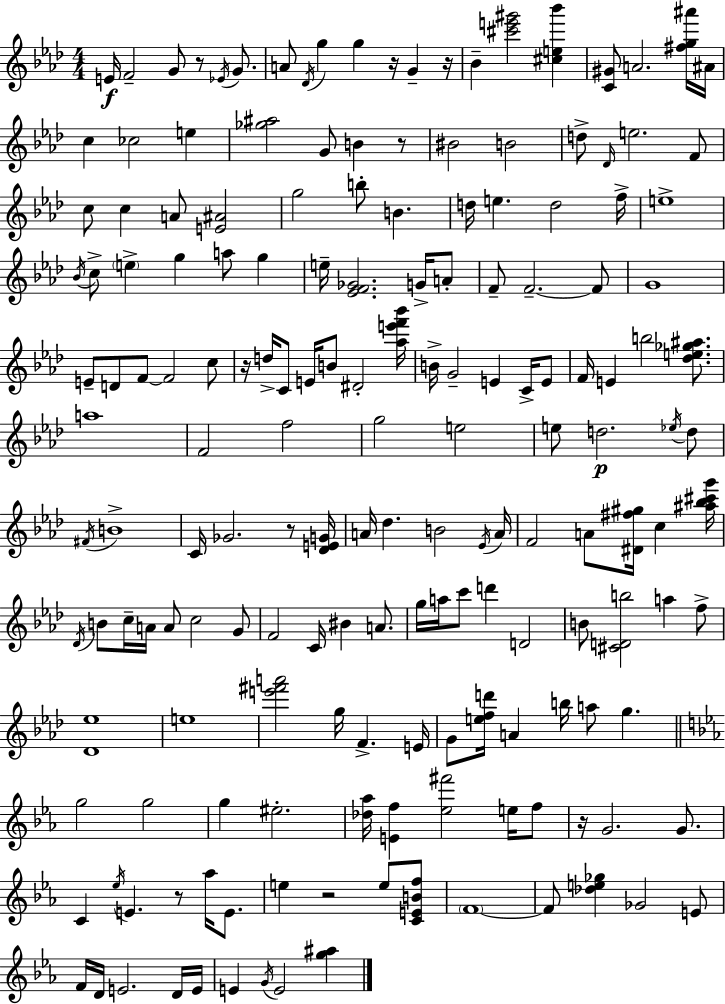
{
  \clef treble
  \numericTimeSignature
  \time 4/4
  \key aes \major
  e'16\f f'2-- g'8 r8 \acciaccatura { ees'16 } g'8. | a'8 \acciaccatura { des'16 } g''4 g''4 r16 g'4-- r16 | bes'4-- <cis''' e''' gis'''>2 <cis'' e'' bes'''>4 | <c' gis'>8 a'2. <fis'' g'' ais'''>16 ais'16 | \break c''4 ces''2 e''4 | <ges'' ais''>2 g'8 b'4 r8 | bis'2 b'2 | d''8-> \grace { des'16 } e''2. f'8 | \break c''8 c''4 a'8 <e' ais'>2 | g''2 b''8-. b'4. | d''16 e''4. d''2 f''16-> | e''1-> | \break \acciaccatura { bes'16 } c''8-> \parenthesize e''4-> g''4 a''8 g''4 | e''16-- <ees' f' ges'>2. g'16-> a'8-. | f'8-- f'2.--~ f'8 | g'1 | \break e'8-- d'8 f'8~ f'2 c''8 | r16 d''16-> c'8 e'16 b'8 dis'2-. <aes'' e''' f''' bes'''>16 | b'16-> g'2-- e'4 c'16-> e'8 | f'16 e'4 b''2 <des'' e'' ges'' ais''>8. | \break a''1 | f'2 f''2 | g''2 e''2 | e''8 d''2.\p \acciaccatura { ees''16 } d''8 | \break \acciaccatura { fis'16 } b'1-> | c'16 ges'2. r8 <des' e' g'>16 | a'16 des''4. b'2 \acciaccatura { ees'16 } a'16 | f'2 a'8 <dis' fis'' gis''>16 c''4 <ais'' bes'' cis''' g'''>16 | \break \acciaccatura { des'16 } b'8 c''16-- a'16 a'8 c''2 g'8 | f'2 c'16 bis'4 a'8. | g''16 a''16 c'''8 d'''4 d'2 | b'8 <cis' d' b''>2 a''4 f''8-> | \break <des' ees''>1 | e''1 | <e''' fis''' a'''>2 g''16 f'4.-> e'16 | g'8 <e'' f'' d'''>16 a'4 b''16 a''8 g''4. | \break \bar "||" \break \key ees \major g''2 g''2 | g''4 eis''2.-. | <des'' aes''>16 <e' f''>4 <ees'' fis'''>2 e''16 f''8 | r16 g'2. g'8. | \break c'4 \acciaccatura { ees''16 } e'4. r8 aes''16 e'8. | e''4 r2 e''8 <c' e' b' f''>8 | \parenthesize f'1~ | f'8 <des'' e'' ges''>4 ges'2 e'8 | \break f'16 d'16 e'2. d'16 e'16 | e'4 \acciaccatura { g'16 } e'2 <g'' ais''>4 | \bar "|."
}